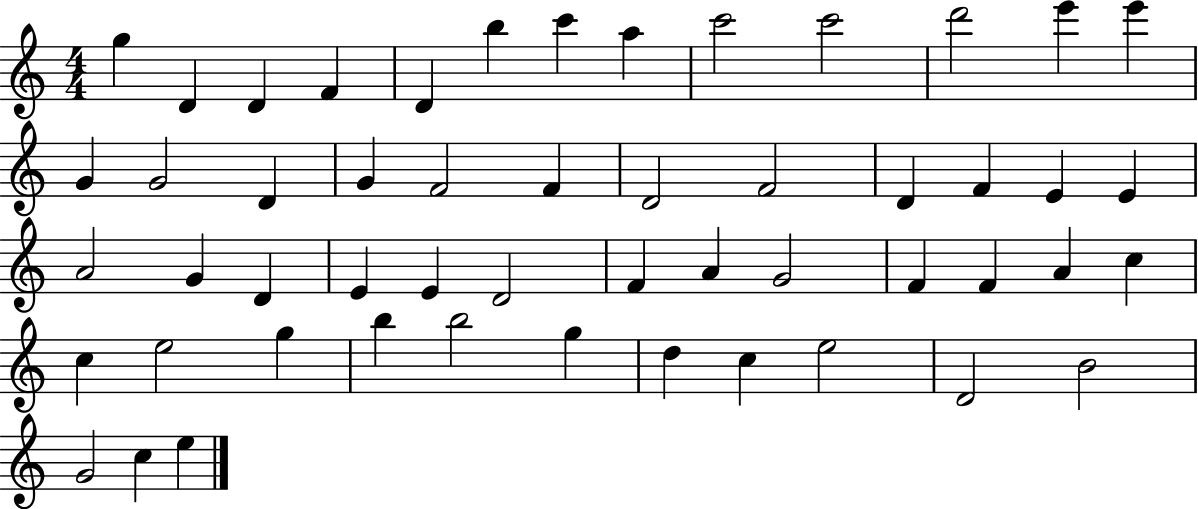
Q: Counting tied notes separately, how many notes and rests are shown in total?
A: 52